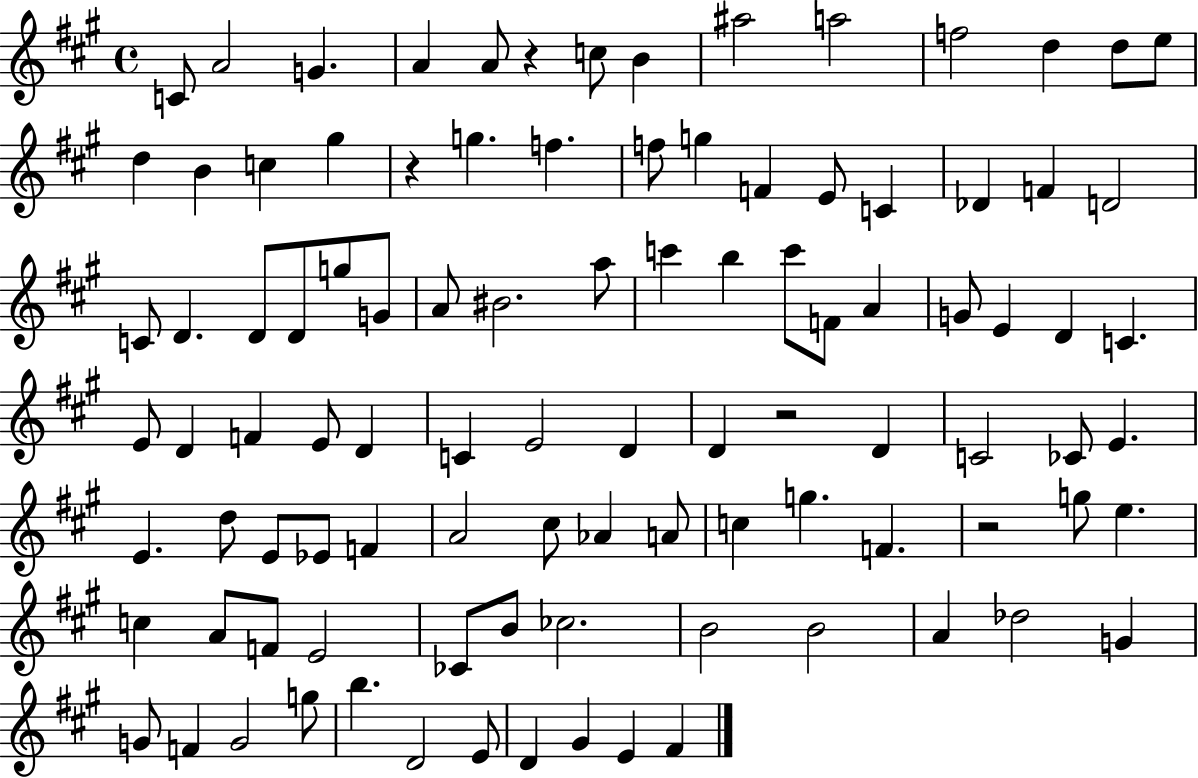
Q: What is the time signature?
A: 4/4